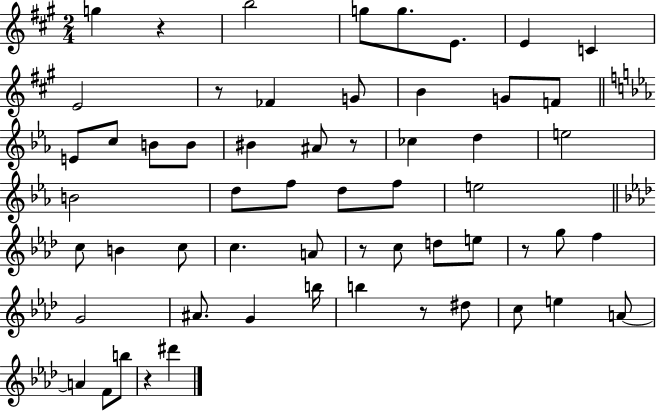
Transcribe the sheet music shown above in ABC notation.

X:1
T:
M:2/4
L:1/8
K:A
=g2 z2 | b4 | =g =g3/2 E3/2 | E2 =C2 |
E4 | z _F2 =G | B2 =G =F ||
K:Eb
=E c =B =B | ^B2 ^A z | _c2 d2 | =e4 |
=B4 | d f d f | =e4 ||
K:Ab
c =B2 c | c3 =A | z c =d =e | z g f2 |
G4 | ^A3/2 G2 =b/2 | =b2 z ^d | c =e2 =A- |
=A2 F =b | z2 ^d'2 |]